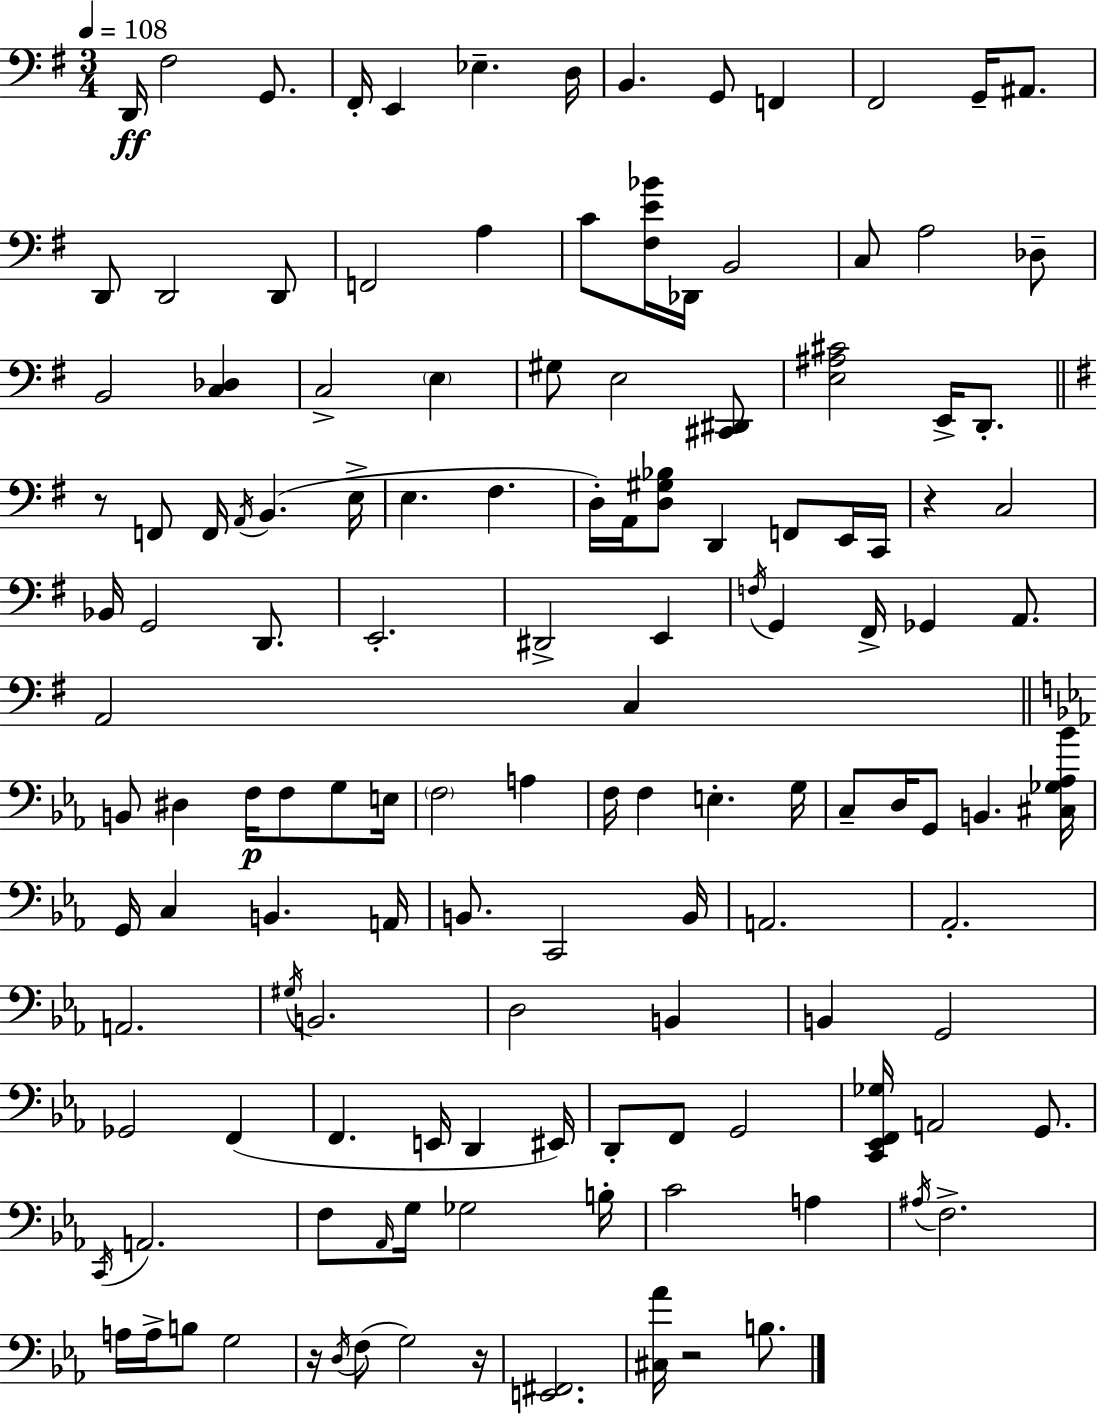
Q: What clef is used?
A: bass